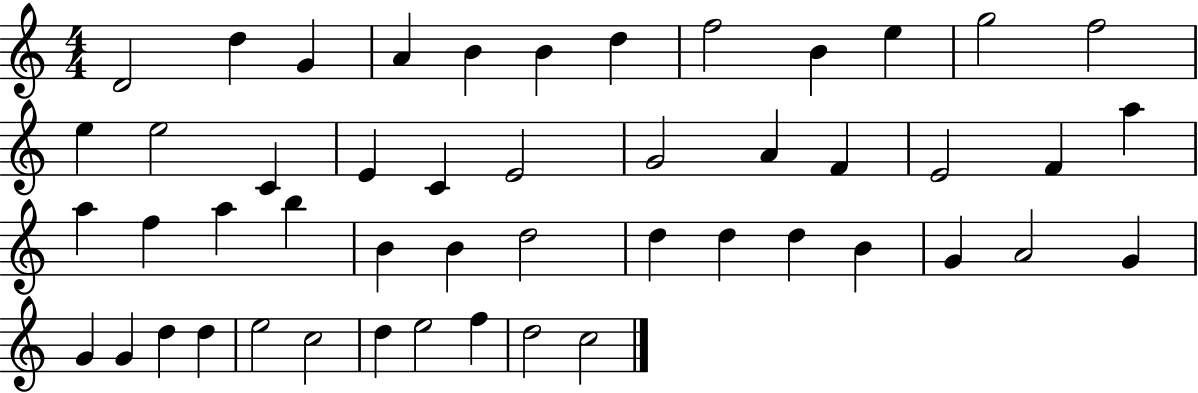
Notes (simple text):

D4/h D5/q G4/q A4/q B4/q B4/q D5/q F5/h B4/q E5/q G5/h F5/h E5/q E5/h C4/q E4/q C4/q E4/h G4/h A4/q F4/q E4/h F4/q A5/q A5/q F5/q A5/q B5/q B4/q B4/q D5/h D5/q D5/q D5/q B4/q G4/q A4/h G4/q G4/q G4/q D5/q D5/q E5/h C5/h D5/q E5/h F5/q D5/h C5/h